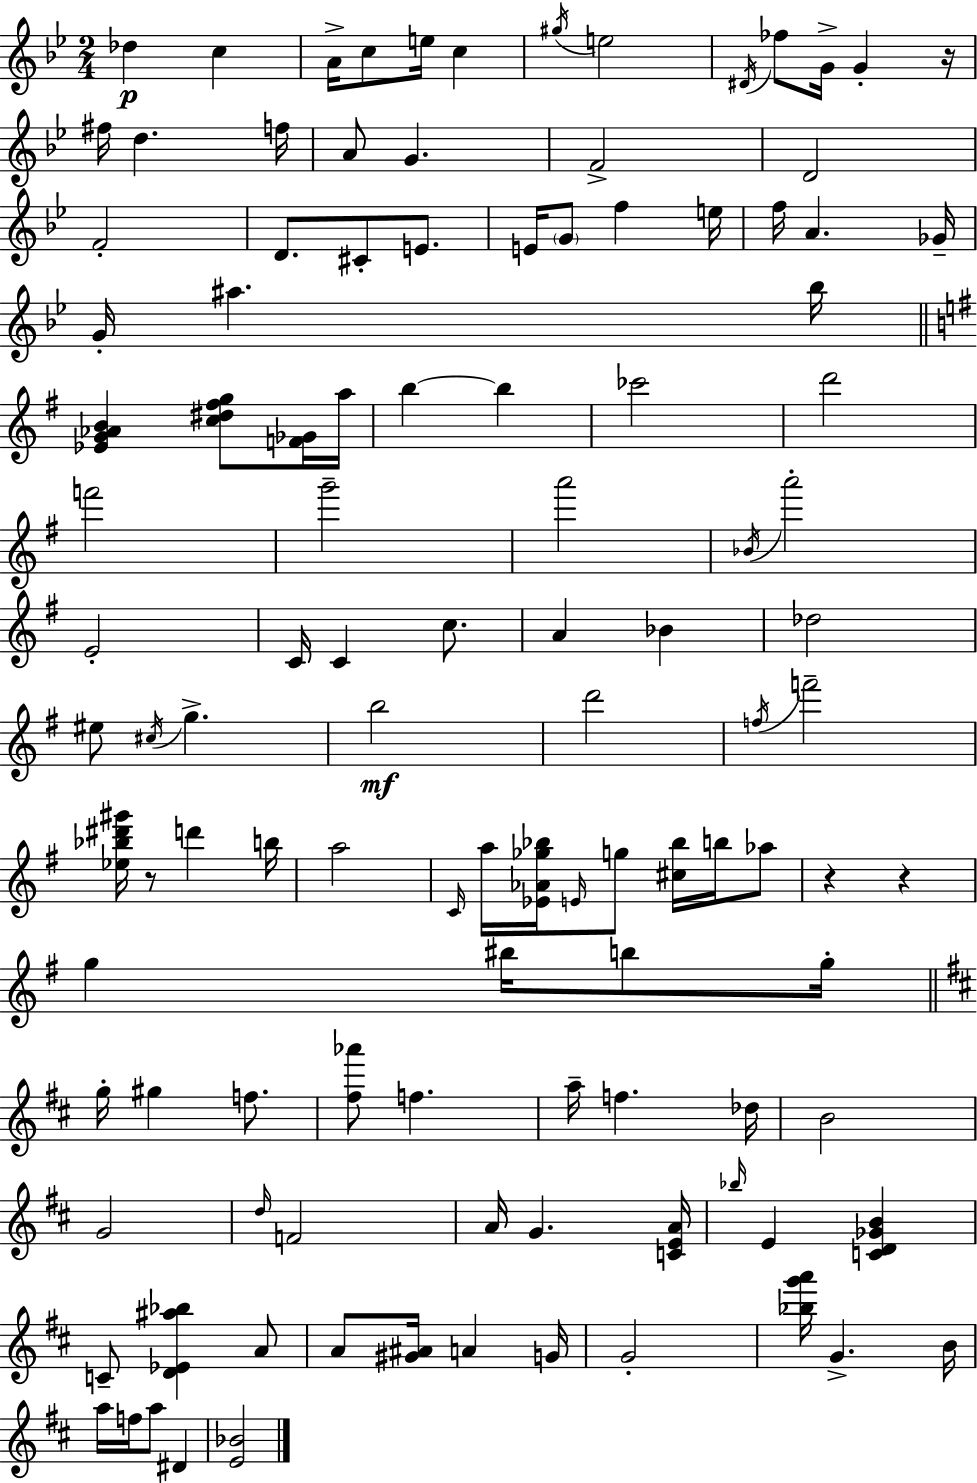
{
  \clef treble
  \numericTimeSignature
  \time 2/4
  \key bes \major
  des''4\p c''4 | a'16-> c''8 e''16 c''4 | \acciaccatura { gis''16 } e''2 | \acciaccatura { dis'16 } fes''8 g'16-> g'4-. r16 | \break fis''16 d''4. f''16 | a'8 g'4. | f'2-> | d'2 | \break f'2-. | d'8. cis'8-. e'8. | e'16 \parenthesize g'8 f''4 e''16 | f''16 a'4. ges'16-- | \break g'16-. ais''4. bes''16 | \bar "||" \break \key e \minor <ees' g' aes' b'>4 <c'' dis'' fis'' g''>8 <f' ges'>16 a''16 | b''4~ b''4 | ces'''2 | d'''2 | \break f'''2 | g'''2-- | a'''2 | \acciaccatura { bes'16 } a'''2-. | \break e'2-. | c'16 c'4 c''8. | a'4 bes'4 | des''2 | \break eis''8 \acciaccatura { cis''16 } g''4.-> | b''2\mf | d'''2 | \acciaccatura { f''16 } f'''2-- | \break <ees'' bes'' dis''' gis'''>16 r8 d'''4 b''16 | a''2 | \grace { c'16 } a''16 <ees' aes' ges'' bes''>16 \grace { e'16 } g''8 <cis'' bes''>16 b''16 aes''8 | r4 r4 | \break g''4 bis''16 b''8 g''16-. | \bar "||" \break \key d \major g''16-. gis''4 f''8. | <fis'' aes'''>8 f''4. | a''16-- f''4. des''16 | b'2 | \break g'2 | \grace { d''16 } f'2 | a'16 g'4. <c' e' a'>16 | \grace { bes''16 } e'4 <c' d' ges' b'>4 | \break c'8-- <d' ees' ais'' bes''>4 a'8 | a'8 <gis' ais'>16 a'4 g'16 | g'2-. | <bes'' g''' a'''>16 g'4.-> b'16 | \break a''16 f''16 a''8 dis'4 | <e' bes'>2 | \bar "|."
}